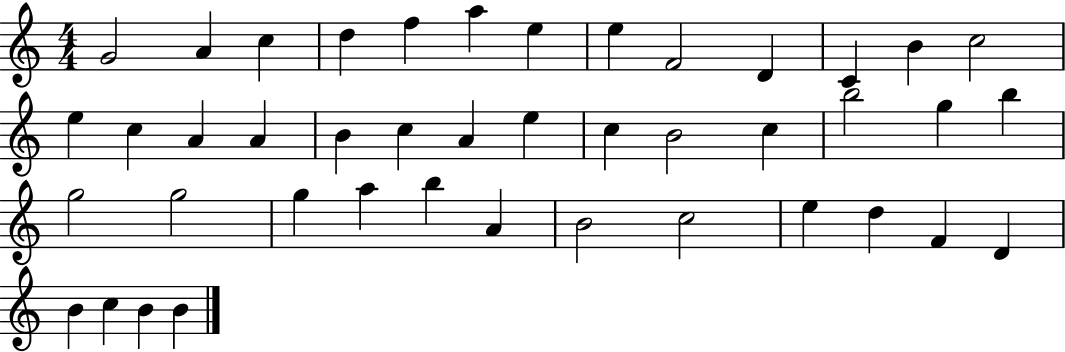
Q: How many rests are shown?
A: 0